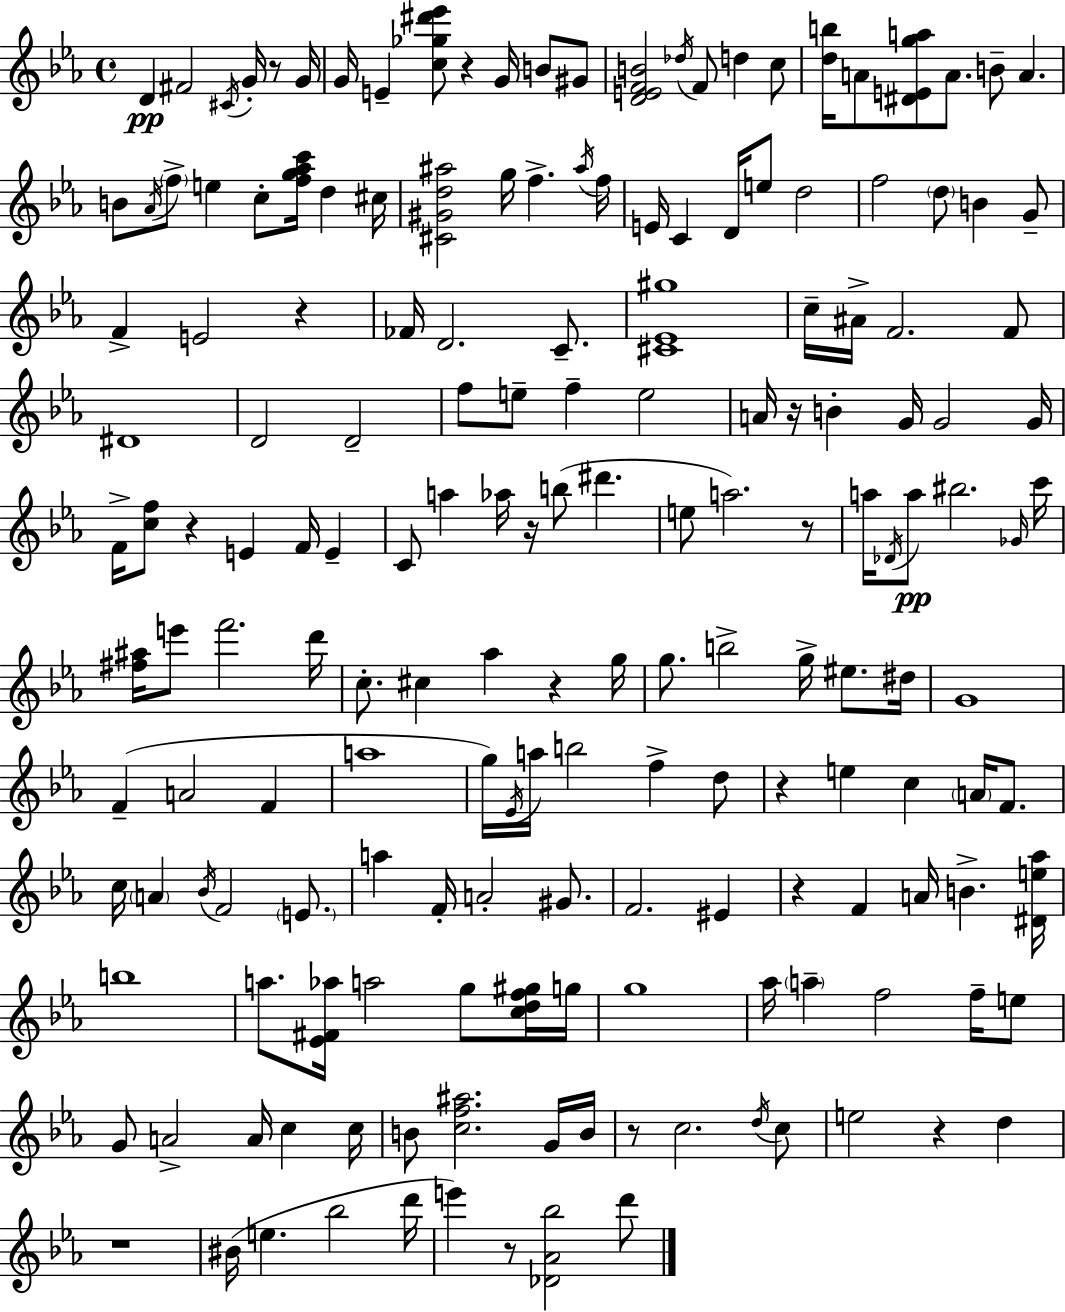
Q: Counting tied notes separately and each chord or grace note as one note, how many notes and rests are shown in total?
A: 175